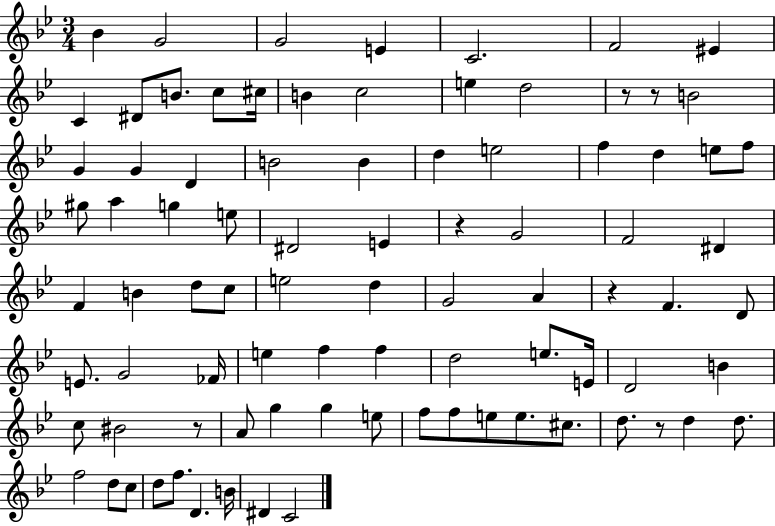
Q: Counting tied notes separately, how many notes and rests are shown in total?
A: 87